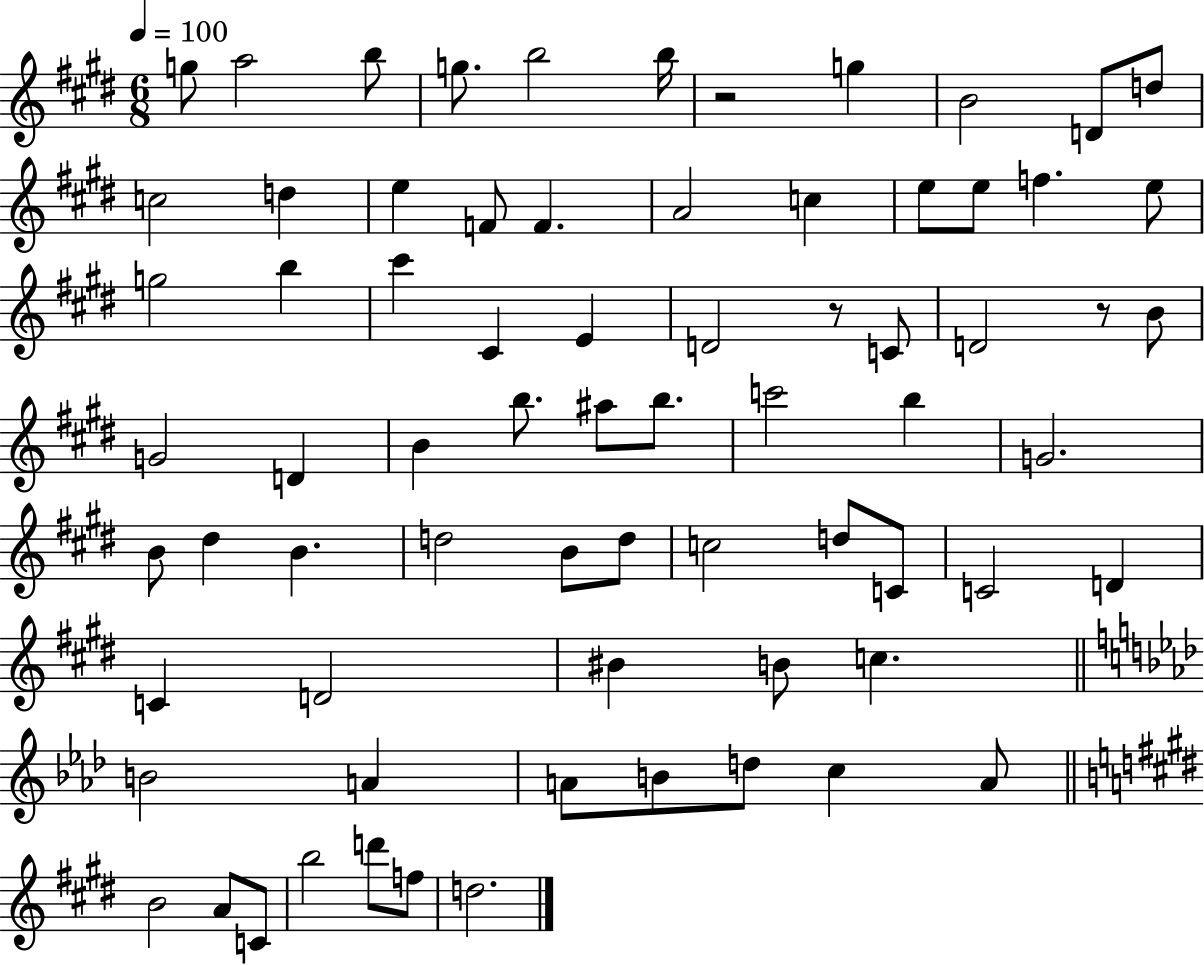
X:1
T:
M:6/8
L:1/8
Q:1/4=100
K:E
=g a4 b | =g3/2 b4 b/2 | z4 =g2 | B4 =D =d |
=c4 =d2 | e2 =F =F3 | A4 =c2 | e e =f3 e |
=g4 b2 | c'2 C2 E2 | =D4 z =C | =D4 z B |
=G4 =D2 | B2 b3/2 ^a b3/2 | =c'4 b2 | =G6 |
B d2 B3 | =d4 B =d | =c4 =d =C | =C4 =D2 |
=C2 =D4 | ^B2 =B =c3 ||
K:Ab
=B4 =A2 | =A =B =d c2 =A ||
K:E
B4 A =C | b4 =d' =f | =d6 |]